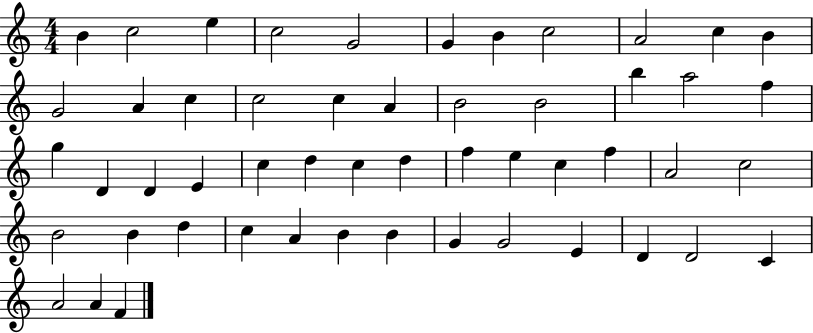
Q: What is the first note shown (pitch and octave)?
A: B4